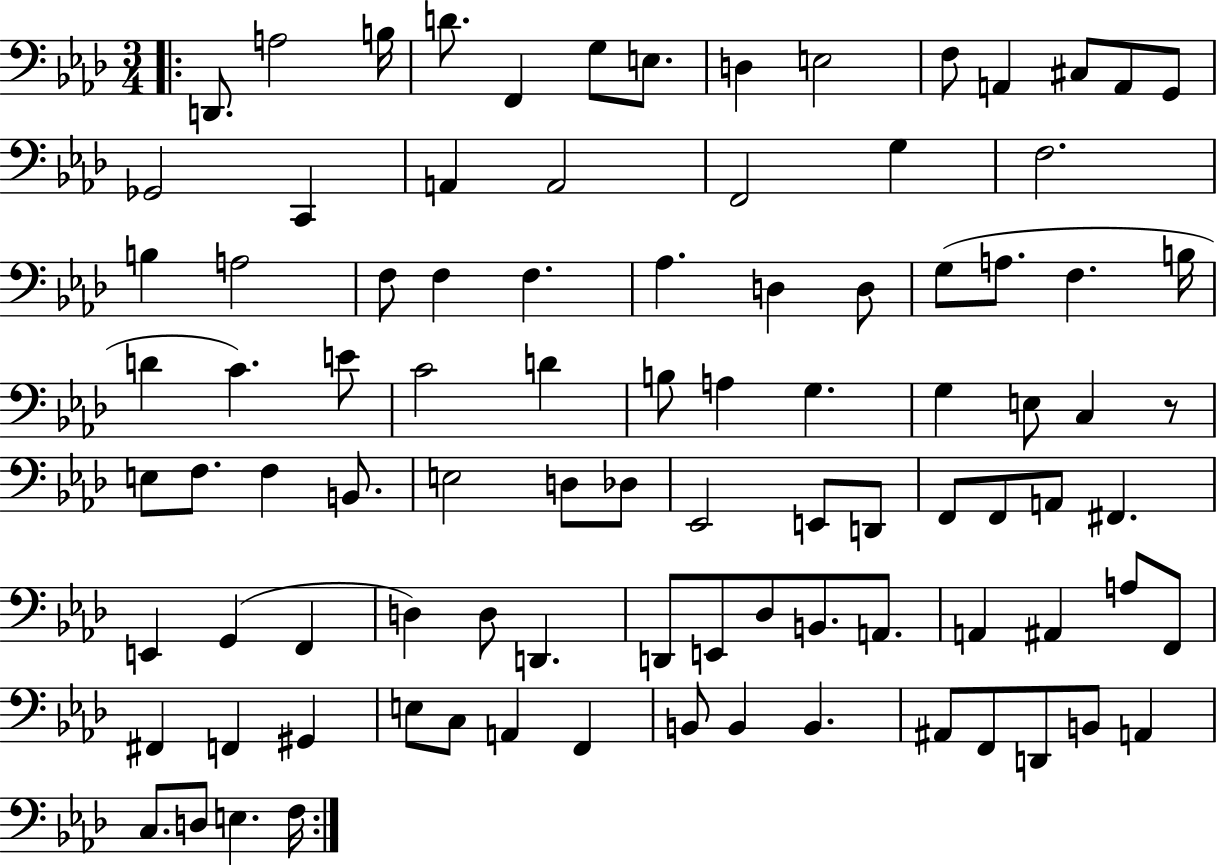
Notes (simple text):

D2/e. A3/h B3/s D4/e. F2/q G3/e E3/e. D3/q E3/h F3/e A2/q C#3/e A2/e G2/e Gb2/h C2/q A2/q A2/h F2/h G3/q F3/h. B3/q A3/h F3/e F3/q F3/q. Ab3/q. D3/q D3/e G3/e A3/e. F3/q. B3/s D4/q C4/q. E4/e C4/h D4/q B3/e A3/q G3/q. G3/q E3/e C3/q R/e E3/e F3/e. F3/q B2/e. E3/h D3/e Db3/e Eb2/h E2/e D2/e F2/e F2/e A2/e F#2/q. E2/q G2/q F2/q D3/q D3/e D2/q. D2/e E2/e Db3/e B2/e. A2/e. A2/q A#2/q A3/e F2/e F#2/q F2/q G#2/q E3/e C3/e A2/q F2/q B2/e B2/q B2/q. A#2/e F2/e D2/e B2/e A2/q C3/e. D3/e E3/q. F3/s